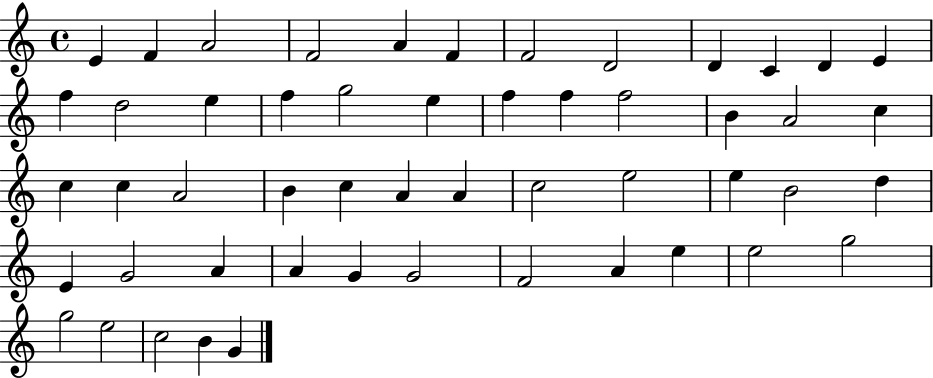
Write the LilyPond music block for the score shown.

{
  \clef treble
  \time 4/4
  \defaultTimeSignature
  \key c \major
  e'4 f'4 a'2 | f'2 a'4 f'4 | f'2 d'2 | d'4 c'4 d'4 e'4 | \break f''4 d''2 e''4 | f''4 g''2 e''4 | f''4 f''4 f''2 | b'4 a'2 c''4 | \break c''4 c''4 a'2 | b'4 c''4 a'4 a'4 | c''2 e''2 | e''4 b'2 d''4 | \break e'4 g'2 a'4 | a'4 g'4 g'2 | f'2 a'4 e''4 | e''2 g''2 | \break g''2 e''2 | c''2 b'4 g'4 | \bar "|."
}